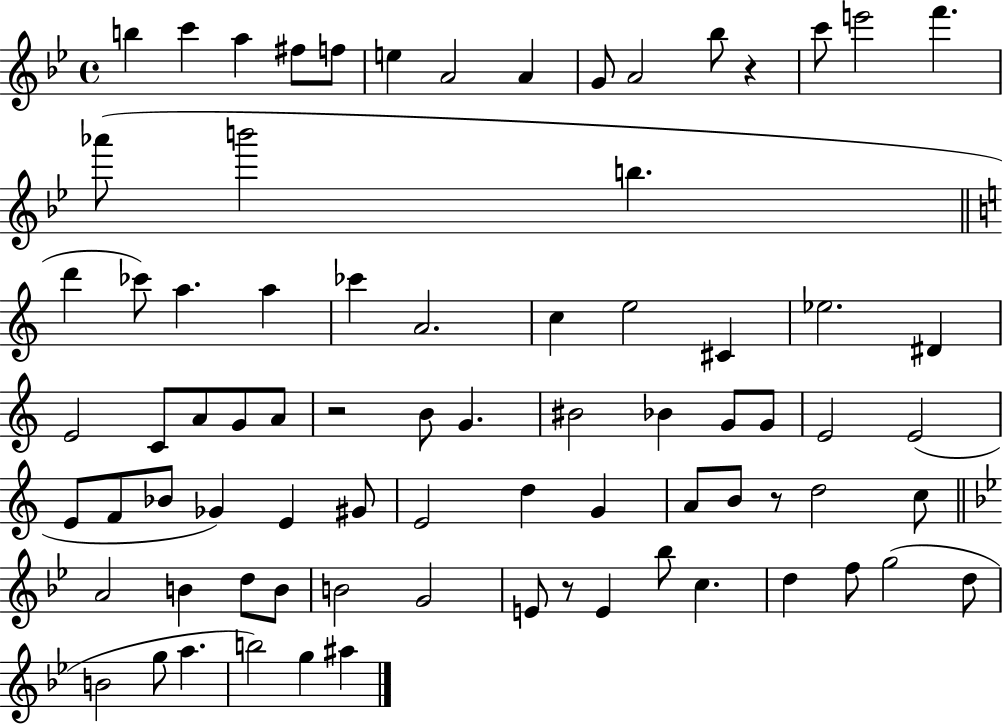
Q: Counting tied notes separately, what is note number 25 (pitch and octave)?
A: E5